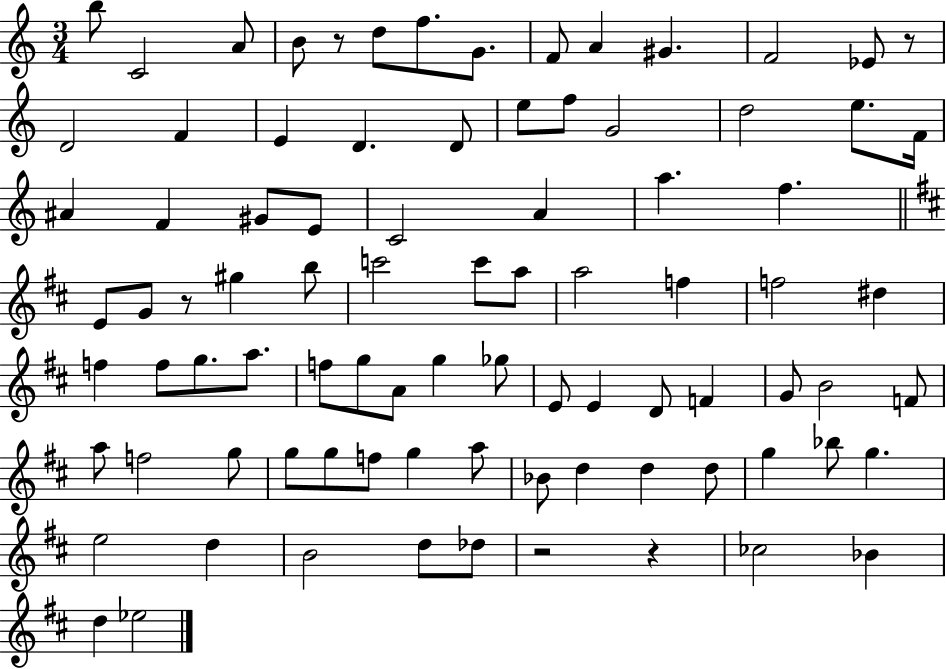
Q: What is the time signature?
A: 3/4